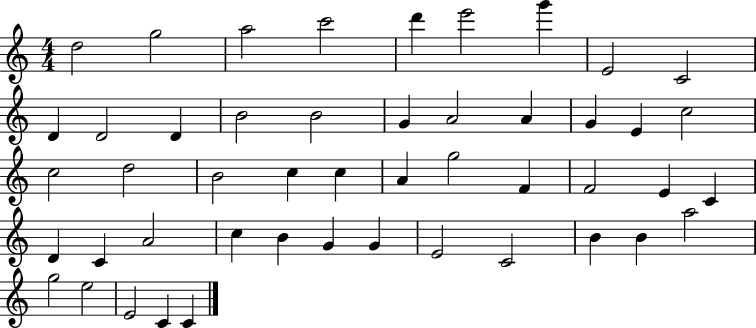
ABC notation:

X:1
T:
M:4/4
L:1/8
K:C
d4 g4 | a4 c'4 | d'2 e'4 g'2 | E4 C4 |
D2 D4 D2 | B4 B4 | G2 A4 A2 | G2 E2 c4 |
c4 d4 | B4 c2 c2 | A2 g4 F2 | F4 E2 C2 |
D2 C2 A4 | c2 B2 G2 G2 | E4 C4 | B2 B2 a4 |
g4 e4 | E4 C2 C2 |]